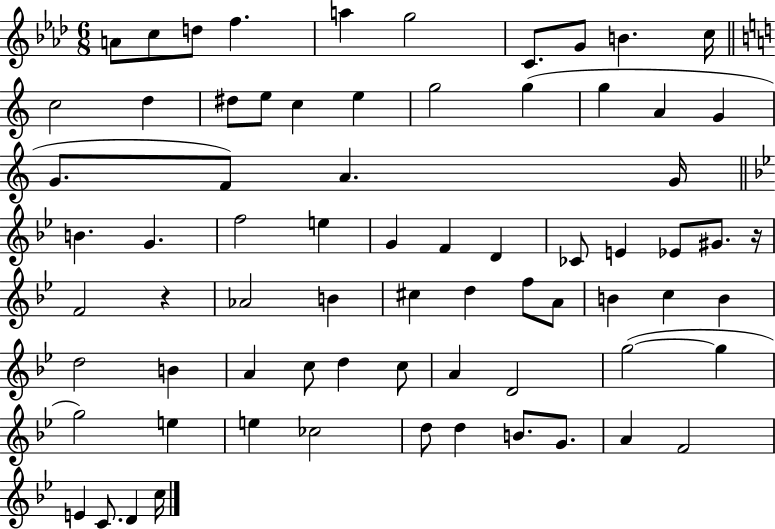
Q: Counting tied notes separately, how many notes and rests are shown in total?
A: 72